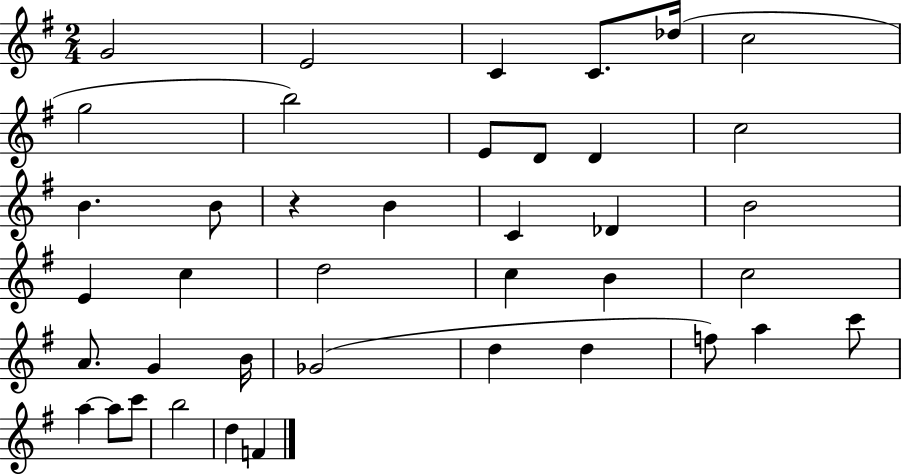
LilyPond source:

{
  \clef treble
  \numericTimeSignature
  \time 2/4
  \key g \major
  g'2 | e'2 | c'4 c'8. des''16( | c''2 | \break g''2 | b''2) | e'8 d'8 d'4 | c''2 | \break b'4. b'8 | r4 b'4 | c'4 des'4 | b'2 | \break e'4 c''4 | d''2 | c''4 b'4 | c''2 | \break a'8. g'4 b'16 | ges'2( | d''4 d''4 | f''8) a''4 c'''8 | \break a''4~ a''8 c'''8 | b''2 | d''4 f'4 | \bar "|."
}